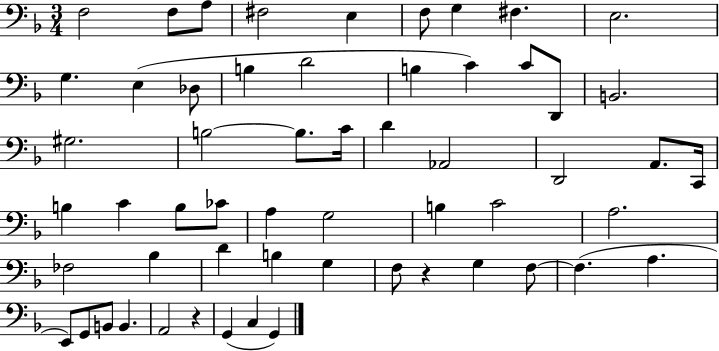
X:1
T:
M:3/4
L:1/8
K:F clef=bass
F,4 F, A, | ^F,4 E,2 | F, G,2 ^F,3 | E,6 |
G,3 (E,2 _D, | =B,2 D4 | =B,2 C2) C D,, | =B,,6 |
^G,6 | =B,4- =B,3/2 C/2 | D2 _A,,4 | D,,4 A,,3/2 C,,/2 |
=B,2 C2 =B, _C | A,2 G,4 | =B,2 C4 | A,6 |
_F,4 B,2 | D2 =B,2 G,2 | F, z2 G,2 F,- | (F,3 A,3 |
E,,) G,, =B,, =B,,3 | A,,4 z2 | (G,,2 C,2 G,,2) |]